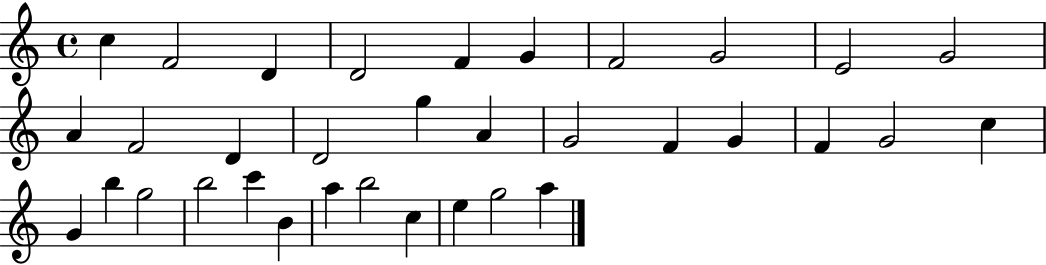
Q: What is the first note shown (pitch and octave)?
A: C5